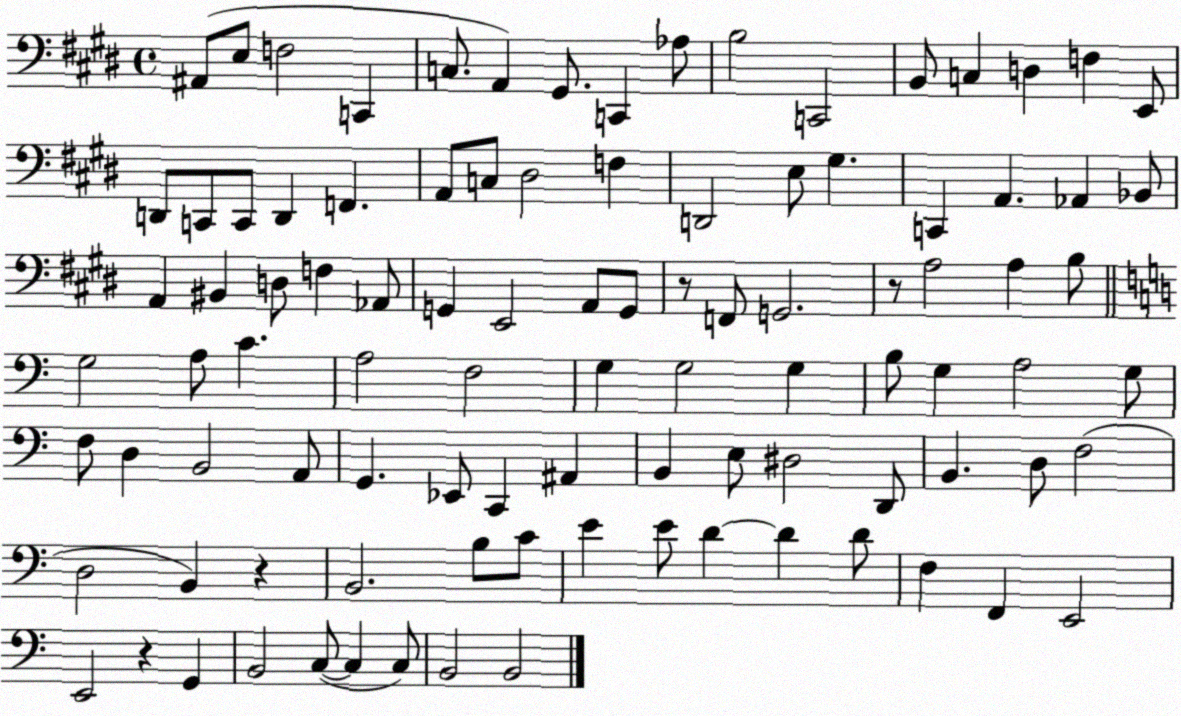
X:1
T:
M:C
L:1/8
K:E clef=bass
(^A,, E, =F,4 =C,,2 | =C,3/2 A,,2) G,,3/2 =C,,2 _A, | B,4 =C,,4 | B,, =C,2 =D,2 =F,2 E,, |
=D,, =C,, =C,, =D,,2 =F,,3 | A,, =C, D,4 =F,2 | =D,,4 E, G,3 | =C,,2 A,,3 _A,,2 _B,, |
A,,2 ^B,,2 =D, =F,2 _A,, | =G,,2 E,,4 A,, =G,, | z =F,, =G,,6 | z A,4 A,2 B, ||
K:Am clef=bass
G,4 A, C3 | A,4 F,4 | G,2 G,4 G,2 | B, G,2 A,4 G, |
F, D,2 B,,4 A,, | G,,3 _E,, C,,2 ^A,,2 | B,,2 E, ^D,4 =D,, | B,,3 D, (F,4 |
D,4 B,,2) z2 | B,,6 B, C | E2 E D2- D2 D | F,2 F,,2 E,,4 |
E,,4 z2 G,,2 | B,,4 (C,- C,2 C,) | B,,4 B,,4 |]